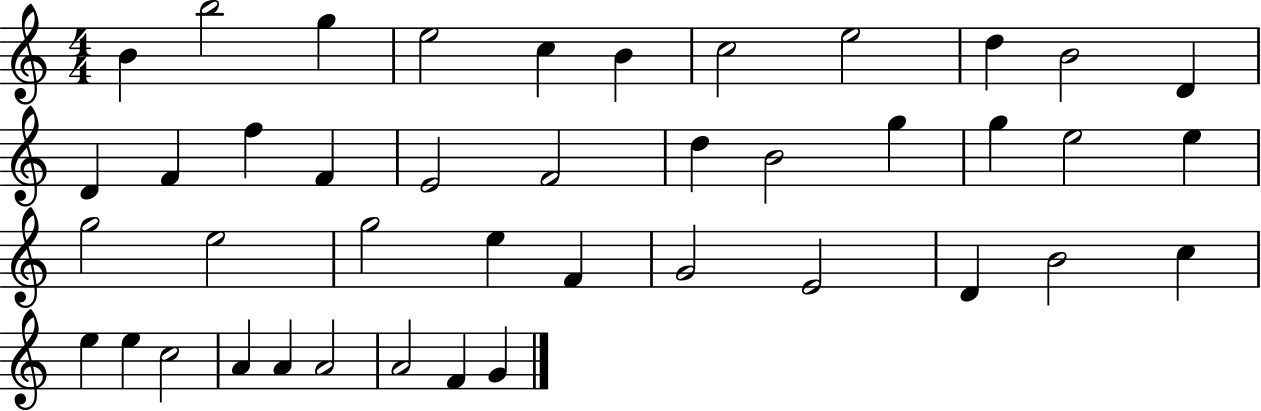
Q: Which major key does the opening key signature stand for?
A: C major